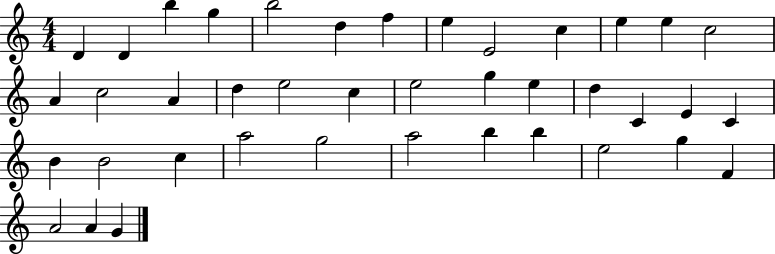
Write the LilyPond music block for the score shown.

{
  \clef treble
  \numericTimeSignature
  \time 4/4
  \key c \major
  d'4 d'4 b''4 g''4 | b''2 d''4 f''4 | e''4 e'2 c''4 | e''4 e''4 c''2 | \break a'4 c''2 a'4 | d''4 e''2 c''4 | e''2 g''4 e''4 | d''4 c'4 e'4 c'4 | \break b'4 b'2 c''4 | a''2 g''2 | a''2 b''4 b''4 | e''2 g''4 f'4 | \break a'2 a'4 g'4 | \bar "|."
}